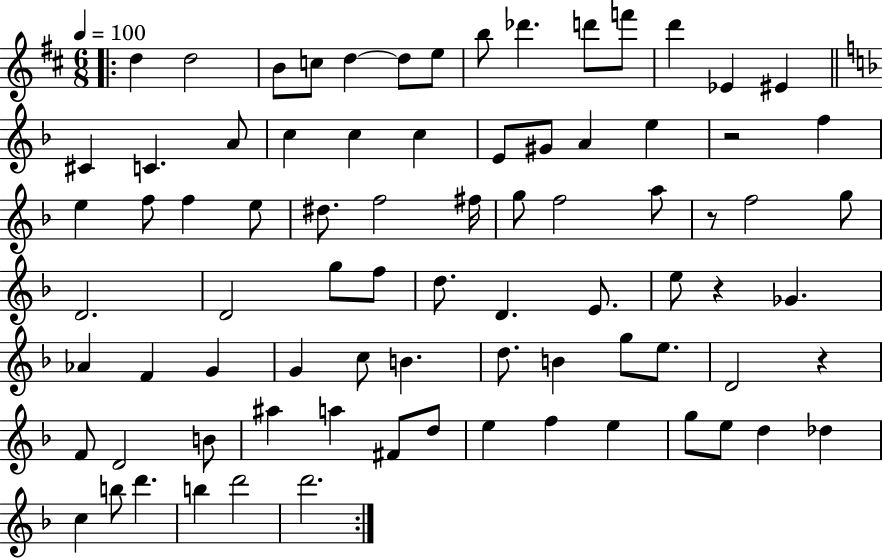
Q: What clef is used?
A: treble